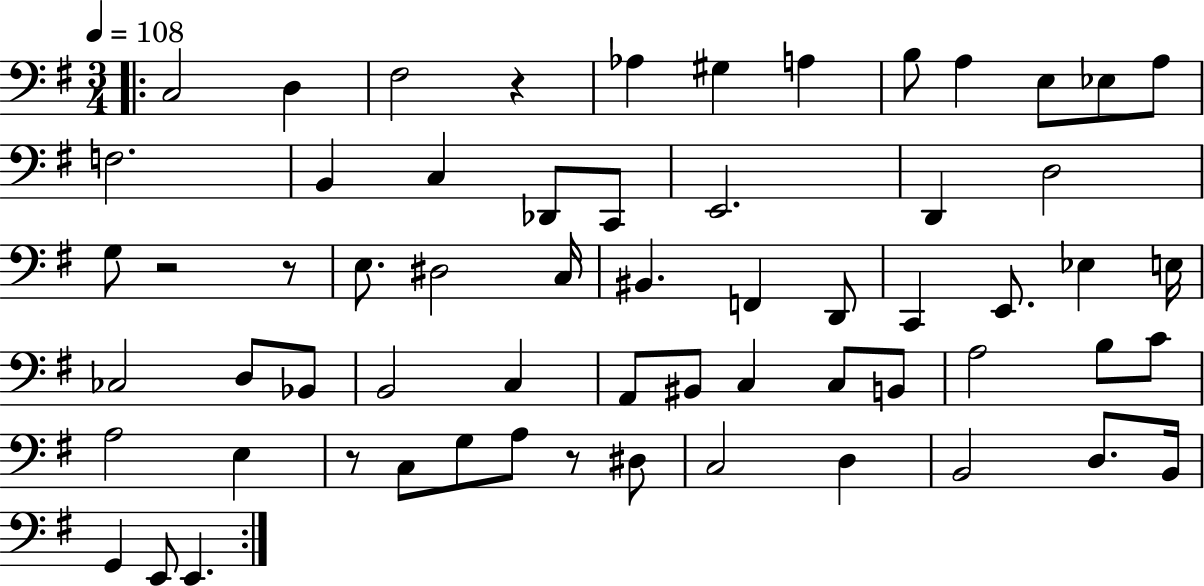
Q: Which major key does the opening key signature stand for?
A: G major